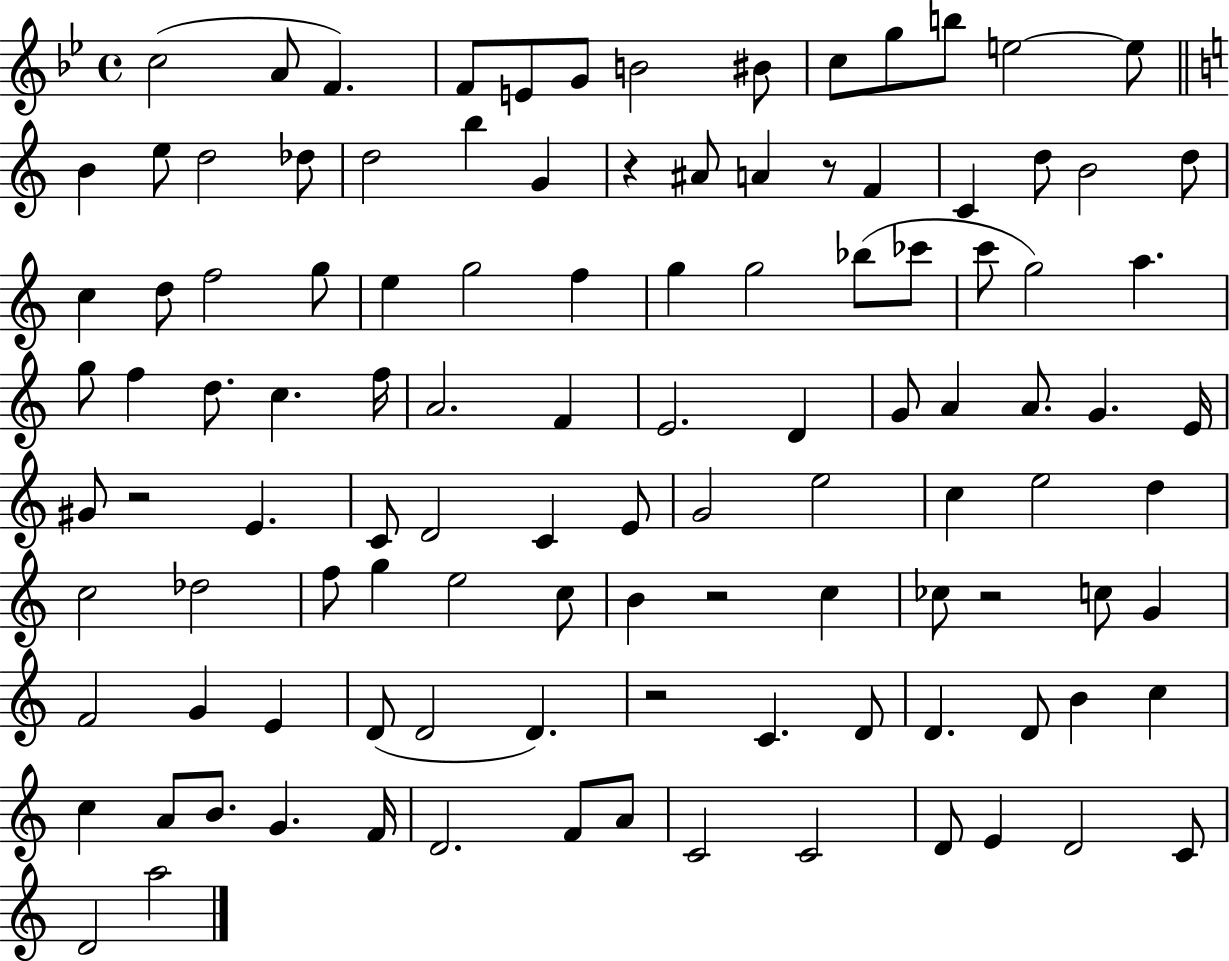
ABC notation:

X:1
T:
M:C
L:1/8
K:Bb
(c4 A F3) | F =E G =B4 ^B | c g =b =e4- =e ||
K:C
B2 e d4 _d | d4 b2 G2 | z2 ^A =A2 z F2 | C2 d B4 d |
c2 d f4 g | e2 g4 f2 | g2 g4 (_b _c' | c' g4) a3 |
g f2 d3/2 c3 f/2 | A6 F2 | E6 D2 | G A2 A3/2 G3 E/2 |
^G z4 E3 | C D4 C2 E | G4 e4 | c2 e4 d2 |
c4 _d4 | f g2 e4 c | B2 z4 c2 | _c z4 =c G2 |
F4 G2 E2 | (D D4 D3) | z4 C3 D | D3 D B2 c2 |
c2 A B3/2 G3 F/2 | D6 F A | C4 C4 | D E2 D4 C |
D4 a4 |]